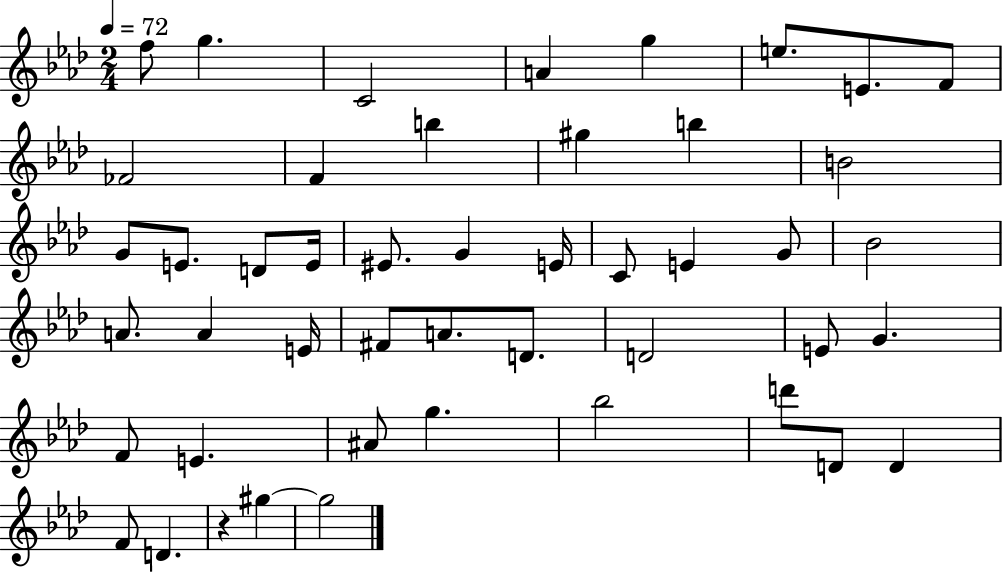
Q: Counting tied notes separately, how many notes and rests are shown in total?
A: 47